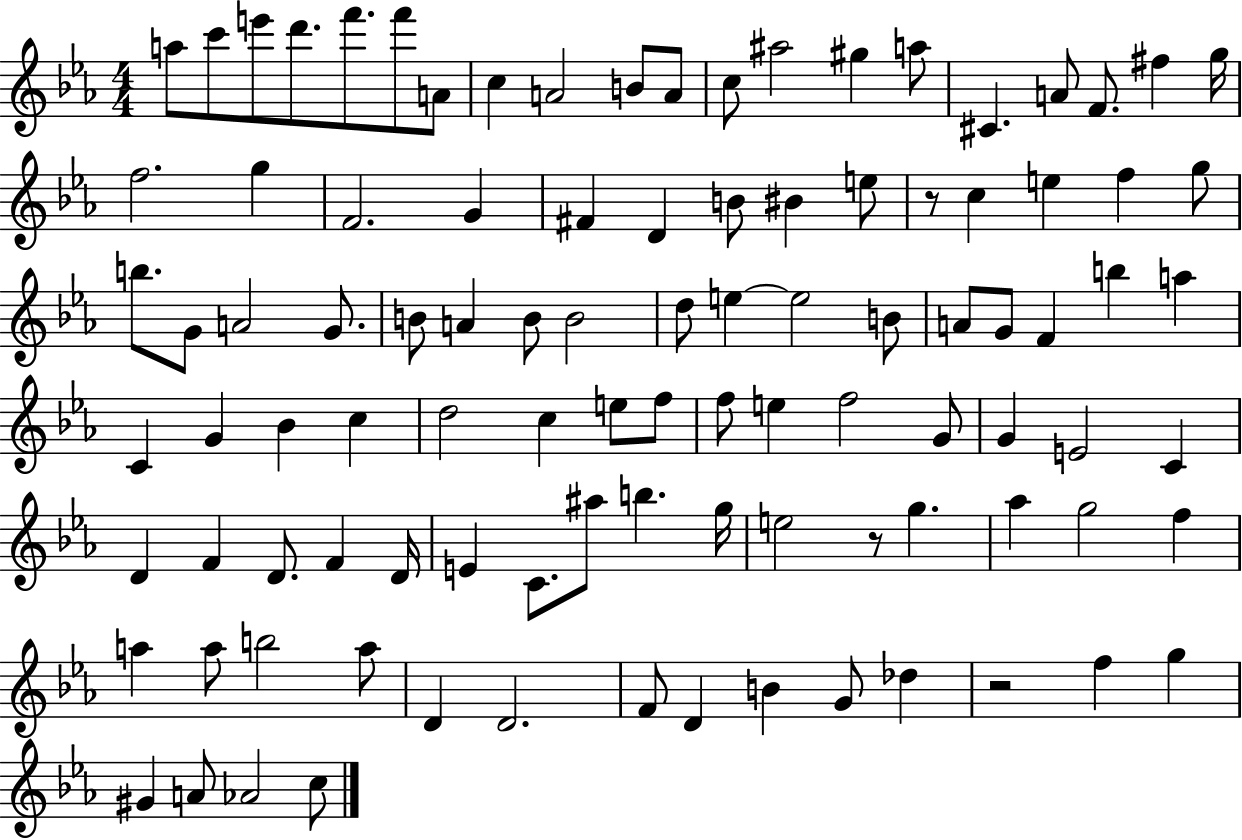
{
  \clef treble
  \numericTimeSignature
  \time 4/4
  \key ees \major
  a''8 c'''8 e'''8 d'''8. f'''8. f'''8 a'8 | c''4 a'2 b'8 a'8 | c''8 ais''2 gis''4 a''8 | cis'4. a'8 f'8. fis''4 g''16 | \break f''2. g''4 | f'2. g'4 | fis'4 d'4 b'8 bis'4 e''8 | r8 c''4 e''4 f''4 g''8 | \break b''8. g'8 a'2 g'8. | b'8 a'4 b'8 b'2 | d''8 e''4~ e''2 b'8 | a'8 g'8 f'4 b''4 a''4 | \break c'4 g'4 bes'4 c''4 | d''2 c''4 e''8 f''8 | f''8 e''4 f''2 g'8 | g'4 e'2 c'4 | \break d'4 f'4 d'8. f'4 d'16 | e'4 c'8. ais''8 b''4. g''16 | e''2 r8 g''4. | aes''4 g''2 f''4 | \break a''4 a''8 b''2 a''8 | d'4 d'2. | f'8 d'4 b'4 g'8 des''4 | r2 f''4 g''4 | \break gis'4 a'8 aes'2 c''8 | \bar "|."
}